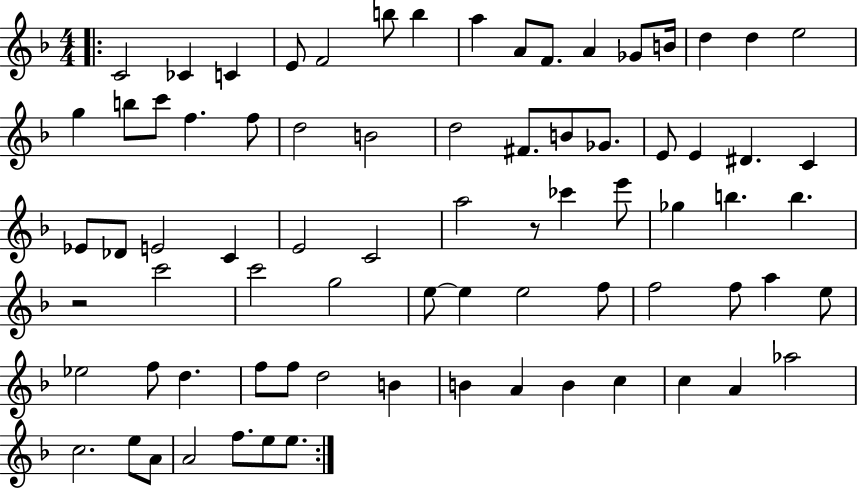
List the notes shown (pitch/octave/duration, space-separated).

C4/h Cb4/q C4/q E4/e F4/h B5/e B5/q A5/q A4/e F4/e. A4/q Gb4/e B4/s D5/q D5/q E5/h G5/q B5/e C6/e F5/q. F5/e D5/h B4/h D5/h F#4/e. B4/e Gb4/e. E4/e E4/q D#4/q. C4/q Eb4/e Db4/e E4/h C4/q E4/h C4/h A5/h R/e Cb6/q E6/e Gb5/q B5/q. B5/q. R/h C6/h C6/h G5/h E5/e E5/q E5/h F5/e F5/h F5/e A5/q E5/e Eb5/h F5/e D5/q. F5/e F5/e D5/h B4/q B4/q A4/q B4/q C5/q C5/q A4/q Ab5/h C5/h. E5/e A4/e A4/h F5/e. E5/e E5/e.